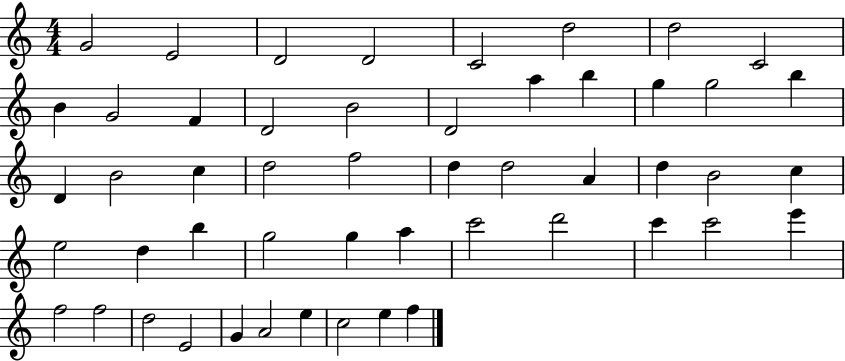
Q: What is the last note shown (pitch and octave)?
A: F5